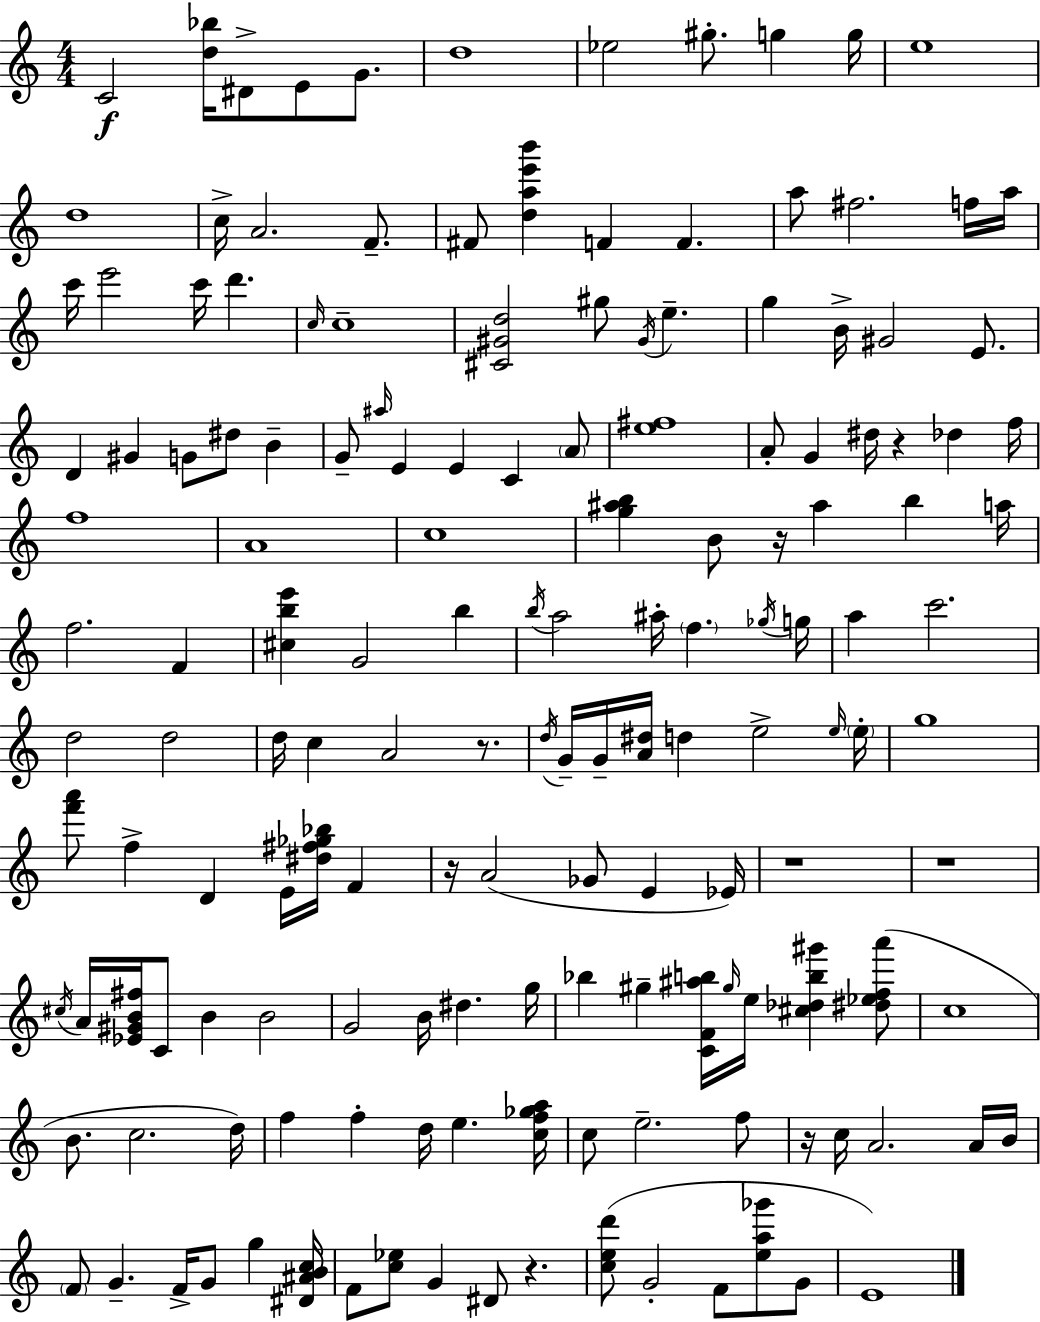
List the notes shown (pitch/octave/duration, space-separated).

C4/h [D5,Bb5]/s D#4/e E4/e G4/e. D5/w Eb5/h G#5/e. G5/q G5/s E5/w D5/w C5/s A4/h. F4/e. F#4/e [D5,A5,E6,B6]/q F4/q F4/q. A5/e F#5/h. F5/s A5/s C6/s E6/h C6/s D6/q. {C5/s} C5/w [C#4,G#4,D5]/h G#5/e {G#4/s} E5/q. G5/q B4/s G#4/h E4/e. D4/q G#4/q G4/e D#5/e B4/q G4/e {A#5/s} E4/q E4/q C4/q A4/e [E5,F#5]/w A4/e G4/q D#5/s R/q Db5/q F5/s F5/w A4/w C5/w [G5,A#5,B5]/q B4/e R/s A#5/q B5/q A5/s F5/h. F4/q [C#5,B5,E6]/q G4/h B5/q {B5/s} A5/h A#5/s F5/q. {Gb5/s} G5/s A5/q C6/h. D5/h D5/h D5/s C5/q A4/h R/e. {D5/s} G4/s G4/s [A4,D#5]/s D5/q E5/h {E5/s} E5/s G5/w [F6,A6]/e F5/q D4/q E4/s [D#5,F#5,Gb5,Bb5]/s F4/q R/s A4/h Gb4/e E4/q Eb4/s R/w R/w {C#5/s} A4/s [Eb4,G#4,B4,F#5]/s C4/e B4/q B4/h G4/h B4/s D#5/q. G5/s Bb5/q G#5/q [C4,F4,A#5,B5]/s {G#5/s} E5/s [C#5,Db5,B5,G#6]/q [D#5,Eb5,F5,A6]/e C5/w B4/e. C5/h. D5/s F5/q F5/q D5/s E5/q. [C5,F5,Gb5,A5]/s C5/e E5/h. F5/e R/s C5/s A4/h. A4/s B4/s F4/e G4/q. F4/s G4/e G5/q [D#4,A#4,B4,C5]/s F4/e [C5,Eb5]/e G4/q D#4/e R/q. [C5,E5,D6]/e G4/h F4/e [E5,A5,Gb6]/e G4/e E4/w